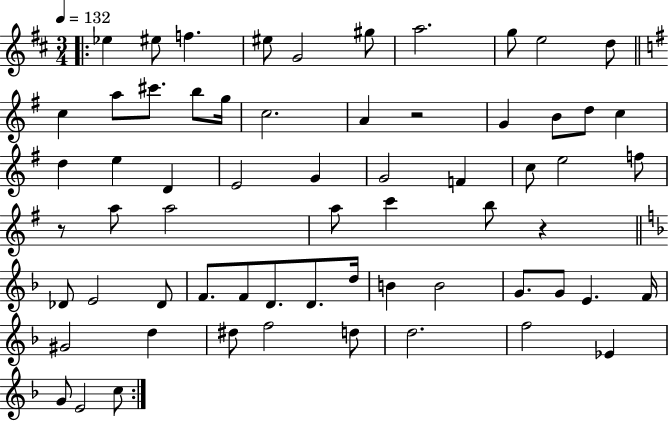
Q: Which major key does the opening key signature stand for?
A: D major